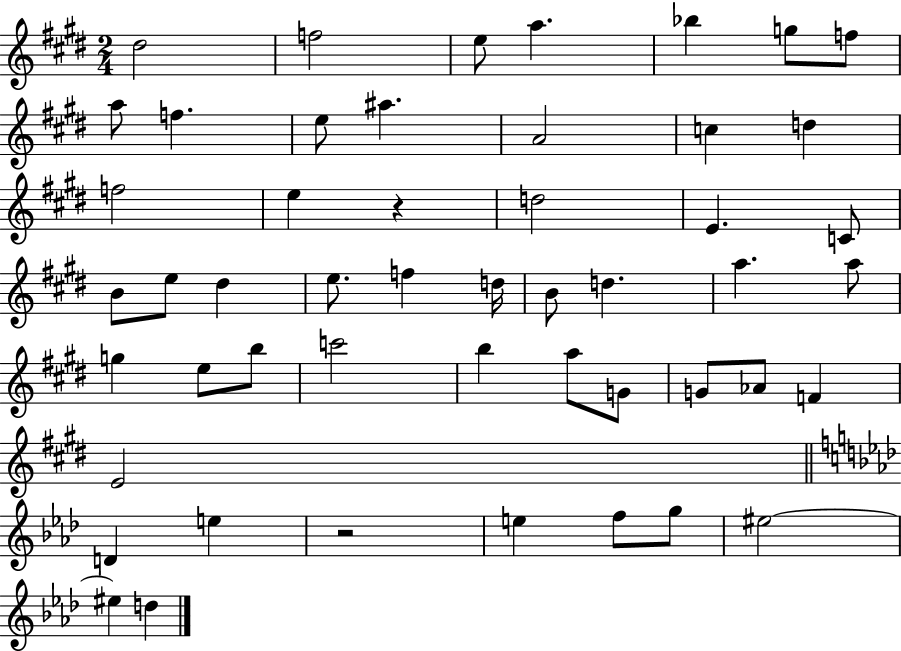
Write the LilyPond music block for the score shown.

{
  \clef treble
  \numericTimeSignature
  \time 2/4
  \key e \major
  dis''2 | f''2 | e''8 a''4. | bes''4 g''8 f''8 | \break a''8 f''4. | e''8 ais''4. | a'2 | c''4 d''4 | \break f''2 | e''4 r4 | d''2 | e'4. c'8 | \break b'8 e''8 dis''4 | e''8. f''4 d''16 | b'8 d''4. | a''4. a''8 | \break g''4 e''8 b''8 | c'''2 | b''4 a''8 g'8 | g'8 aes'8 f'4 | \break e'2 | \bar "||" \break \key f \minor d'4 e''4 | r2 | e''4 f''8 g''8 | eis''2~ | \break eis''4 d''4 | \bar "|."
}